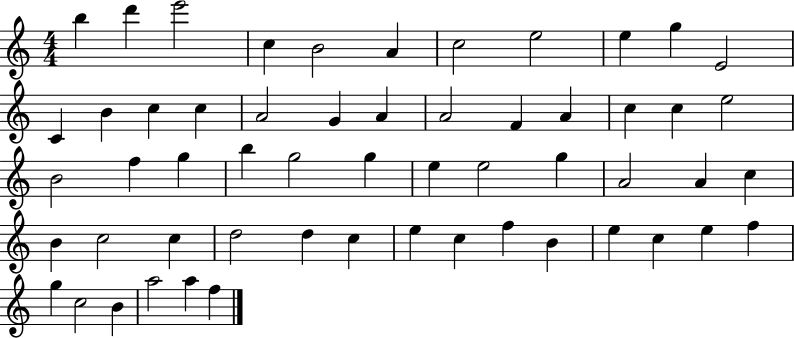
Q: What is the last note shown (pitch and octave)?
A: F5